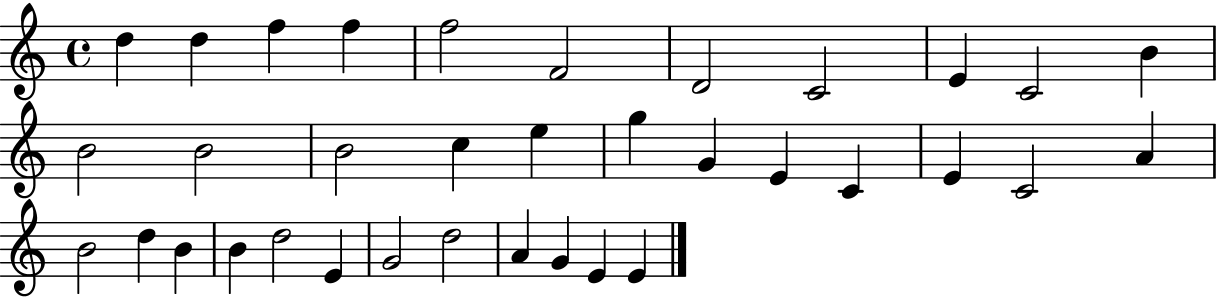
X:1
T:
M:C
L:1/8
K:C
d2 d2 f2 f2 | f4 F4 | D4 C4 | E2 C4 B2 |
B4 B4 | B4 c2 e2 | g2 G2 E2 C2 | E2 C4 A2 |
B4 d2 B2 | B2 d4 E2 | G4 d4 | A2 G2 E2 E2 |]